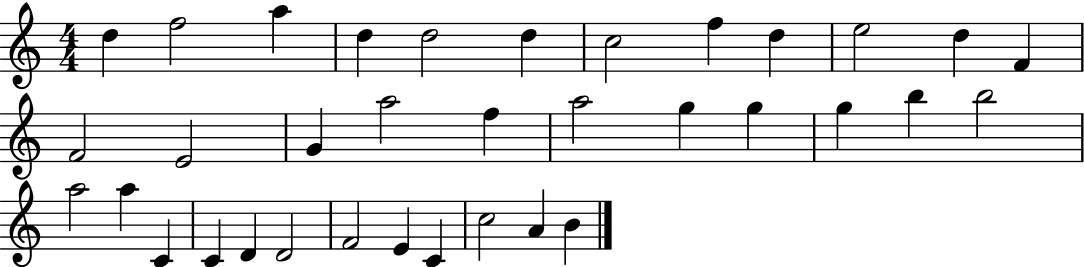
{
  \clef treble
  \numericTimeSignature
  \time 4/4
  \key c \major
  d''4 f''2 a''4 | d''4 d''2 d''4 | c''2 f''4 d''4 | e''2 d''4 f'4 | \break f'2 e'2 | g'4 a''2 f''4 | a''2 g''4 g''4 | g''4 b''4 b''2 | \break a''2 a''4 c'4 | c'4 d'4 d'2 | f'2 e'4 c'4 | c''2 a'4 b'4 | \break \bar "|."
}